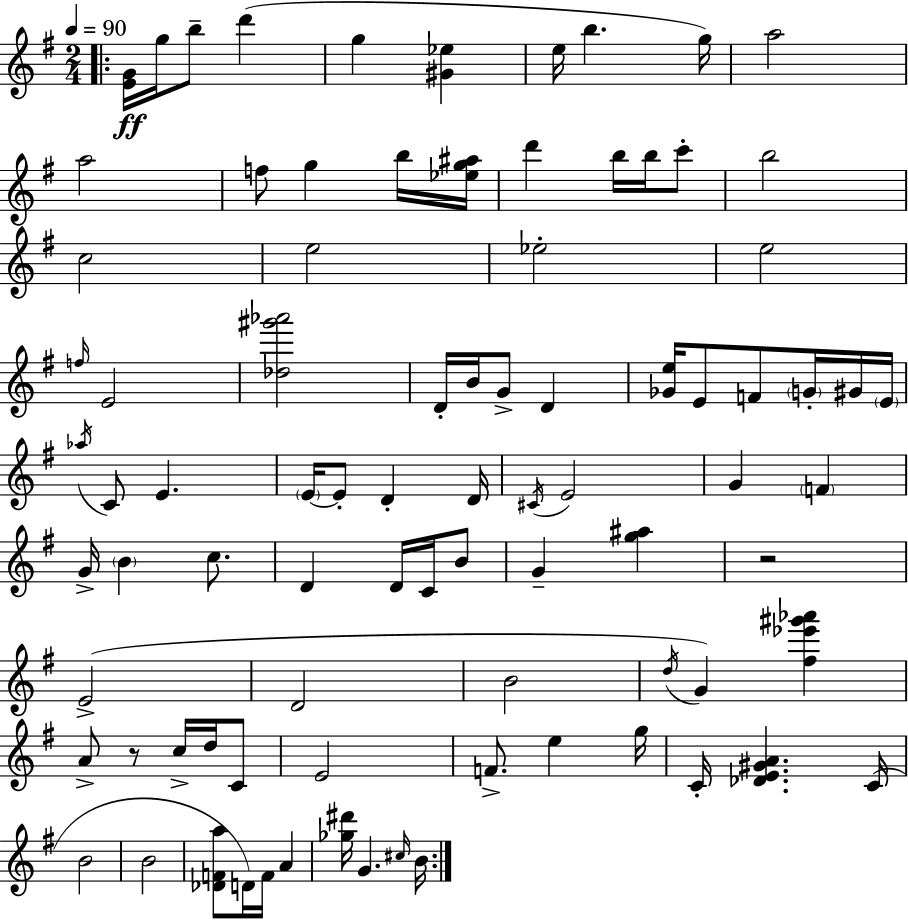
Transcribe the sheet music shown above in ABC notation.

X:1
T:
M:2/4
L:1/8
Q:1/4=90
K:G
|: !ff![EG]/2 g/2 !tenuto!b (d'2 | g2 [^G_e]2 | e/2 b3 g/2) | a4 |
a4 | =f g2 b/2 [_eg^a]/2 | d'2 b/2 b/2 .c' | b4 |
c4 | e4 | ._e4 | e4 |
{=f/2} E4 | [_d^g'_a']4 | .D/2 B/2 !accent!G D2 | [_Ge]/2 E =F .=G/2 ^G/2 E/2 |
{/_a/2} C E3 | E/2- .E .D2 D/2 | {/^C/2} E4 | G2 =F2 |
!accent!G/2 B2 c3/2 | D2 D/2 C/2 B | !tenuto!G2 [g^a]2 | z4 |
(!accent!E4 | D4 | B4 | {/d/2} G2) [f_e'^g'_a']2 |
!accent!A z !accent!c/2 d/2 C | E4 | !accent!=F3/2 e2 g/2 | .C/2 [_DE^GA]3 (C/2 |
B4 | B4 | [_D=Fa] =D/2) =F/2 A2 | [_g^d']/2 =G3 {^c/2} B/2 :|